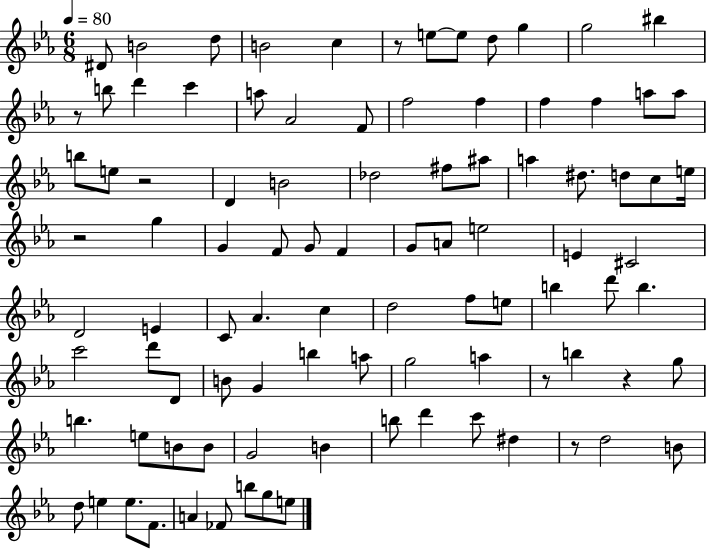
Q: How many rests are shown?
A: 7